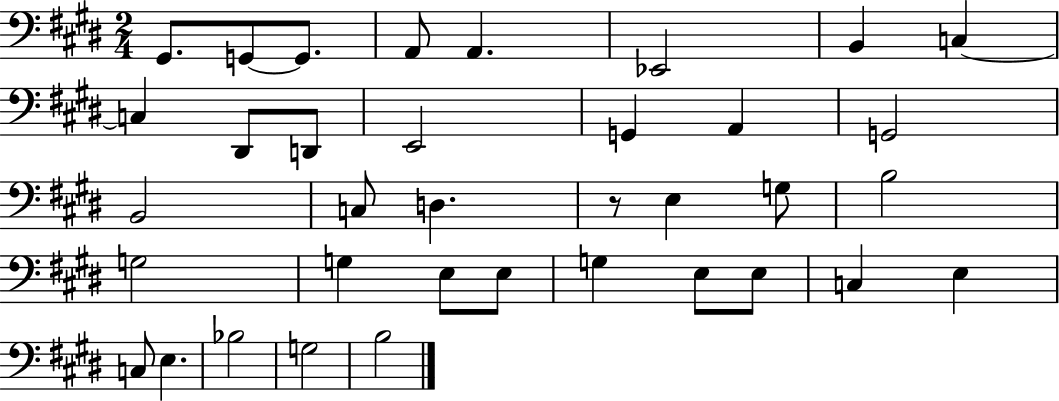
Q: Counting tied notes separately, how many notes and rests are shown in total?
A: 36